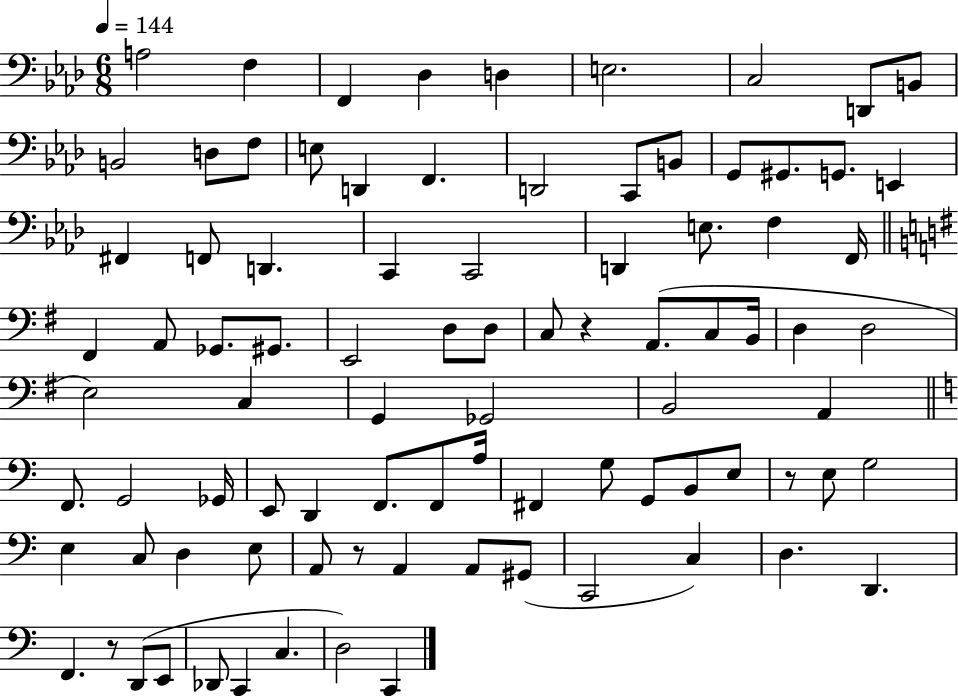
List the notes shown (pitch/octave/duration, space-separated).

A3/h F3/q F2/q Db3/q D3/q E3/h. C3/h D2/e B2/e B2/h D3/e F3/e E3/e D2/q F2/q. D2/h C2/e B2/e G2/e G#2/e. G2/e. E2/q F#2/q F2/e D2/q. C2/q C2/h D2/q E3/e. F3/q F2/s F#2/q A2/e Gb2/e. G#2/e. E2/h D3/e D3/e C3/e R/q A2/e. C3/e B2/s D3/q D3/h E3/h C3/q G2/q Gb2/h B2/h A2/q F2/e. G2/h Gb2/s E2/e D2/q F2/e. F2/e A3/s F#2/q G3/e G2/e B2/e E3/e R/e E3/e G3/h E3/q C3/e D3/q E3/e A2/e R/e A2/q A2/e G#2/e C2/h C3/q D3/q. D2/q. F2/q. R/e D2/e E2/e Db2/e C2/q C3/q. D3/h C2/q